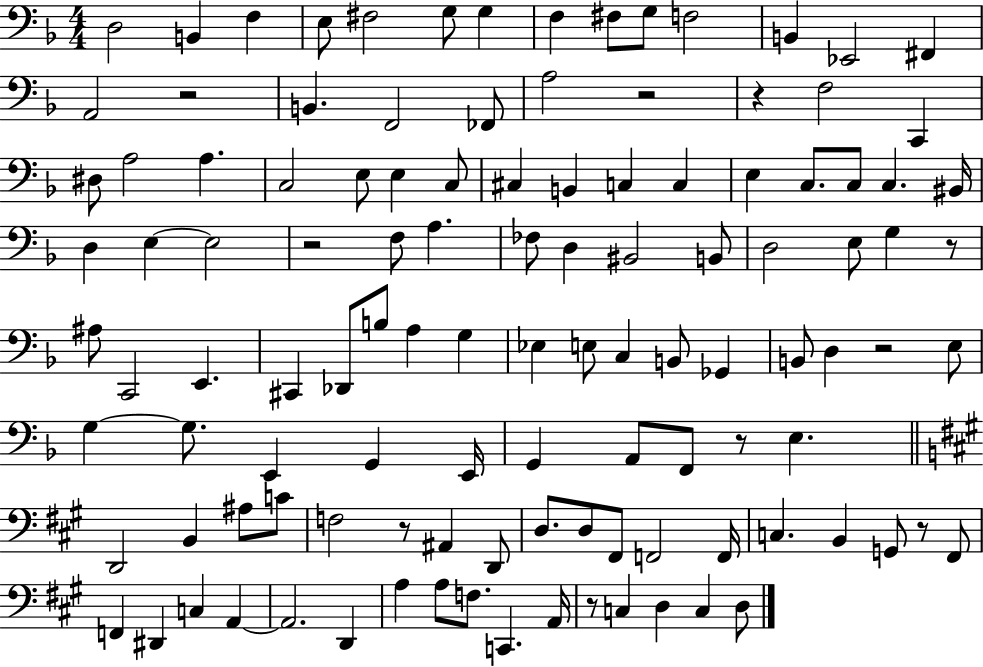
{
  \clef bass
  \numericTimeSignature
  \time 4/4
  \key f \major
  d2 b,4 f4 | e8 fis2 g8 g4 | f4 fis8 g8 f2 | b,4 ees,2 fis,4 | \break a,2 r2 | b,4. f,2 fes,8 | a2 r2 | r4 f2 c,4 | \break dis8 a2 a4. | c2 e8 e4 c8 | cis4 b,4 c4 c4 | e4 c8. c8 c4. bis,16 | \break d4 e4~ e2 | r2 f8 a4. | fes8 d4 bis,2 b,8 | d2 e8 g4 r8 | \break ais8 c,2 e,4. | cis,4 des,8 b8 a4 g4 | ees4 e8 c4 b,8 ges,4 | b,8 d4 r2 e8 | \break g4~ g8. e,4 g,4 e,16 | g,4 a,8 f,8 r8 e4. | \bar "||" \break \key a \major d,2 b,4 ais8 c'8 | f2 r8 ais,4 d,8 | d8. d8 fis,8 f,2 f,16 | c4. b,4 g,8 r8 fis,8 | \break f,4 dis,4 c4 a,4~ | a,2. d,4 | a4 a8 f8. c,4. a,16 | r8 c4 d4 c4 d8 | \break \bar "|."
}